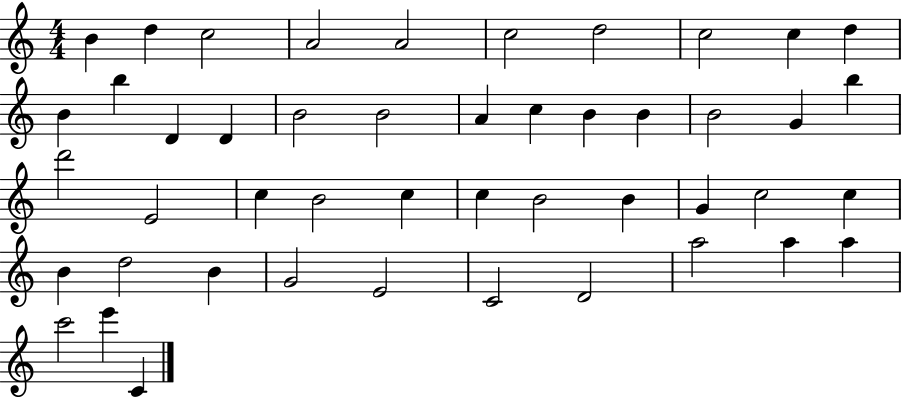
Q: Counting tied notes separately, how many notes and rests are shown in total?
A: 47